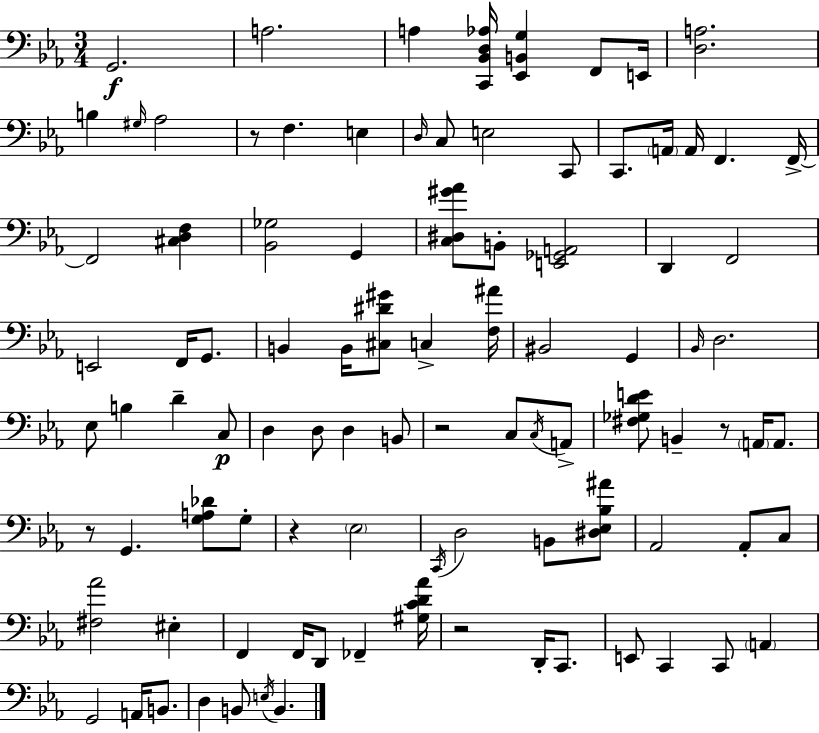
X:1
T:
M:3/4
L:1/8
K:Eb clef=bass
!f!G,,6 | =A,6 | =A,2 [C,,B,,D,_A,]/2 [E,,=B,,G,]2 F,, =E,,/2 | [D,=A,]6 |
=B,2 {^G,/2} A,4 | z F,3 =E,2 | {D,/2} C, =E,4 C,, | C,,3/2 =A,,/2 =A,,/2 F,,3 !accent!F,,/2- |
F,,4 [^C,D,F,]2 | [B,,_G,]4 =G,,2 | [C,^D,^GA] .=B,, [=E,,_G,,=A,,]4 | D,,2 F,,4 |
=E,,4 F,,/2 G,,3/2 | =B,,2 =B,,/2 [^C,^D^G] !accent!=C,2 [F,^A]/2 | ^B,,4 G,,2 | {B,,/2} D,6 |
E, =B,2 !tenuto!D2 !p!C, | D,2 D, D,2 =B,, | z4 C, {/C,/2} !accent!=A,, | [^F,_G,D=E] !tenuto!=B,,2 z =A,,/2 =A,,3/2 |
z G,,3 [G,=A,_D] .G, | z2 E,4 | {/C,,/2} D,4 =B,, [^D,E,_B,^A] | A,,4 .A,, C, |
[^F,A]4 .^E,2 | F,,2 F,,/2 D,, !tenuto!_F,,2 [^G,CDA]/2 | z4 .D,,/2 C,,3/2 | =E,, C,,2 C,, =A,,2 |
G,,4 =A,,/2 =B,,3/2 | D,2 =B,, {/=E,/2} =B,,3 |]